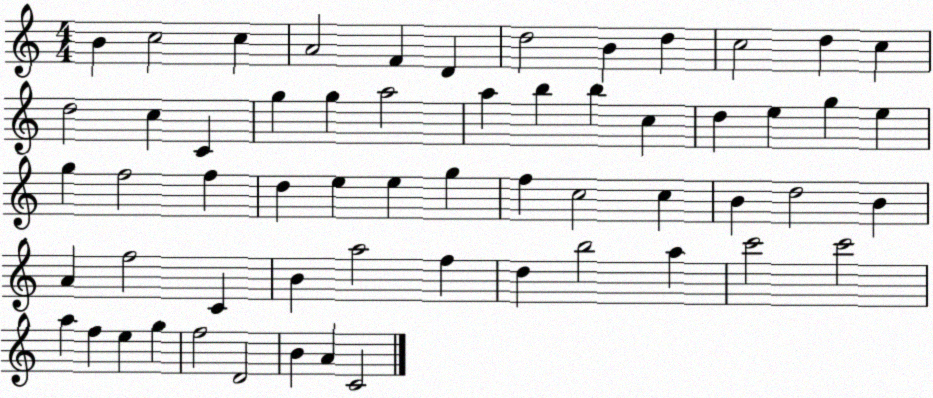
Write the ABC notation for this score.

X:1
T:
M:4/4
L:1/8
K:C
B2 c4 c2 | A4 F2 D2 | d4 B2 d2 | c4 d2 c2 |
d4 c2 C2 | g2 g2 a4 | a2 b2 b2 c2 | d2 e2 g2 e2 |
g2 f4 f2 | d2 e2 e2 g2 | f2 c4 c2 | B2 d4 B2 |
A2 f4 C2 | B2 a4 f2 | d2 b4 a2 | c'4 c'4 |
a2 f2 e2 g2 | f4 D4 | B2 A2 C4 |]